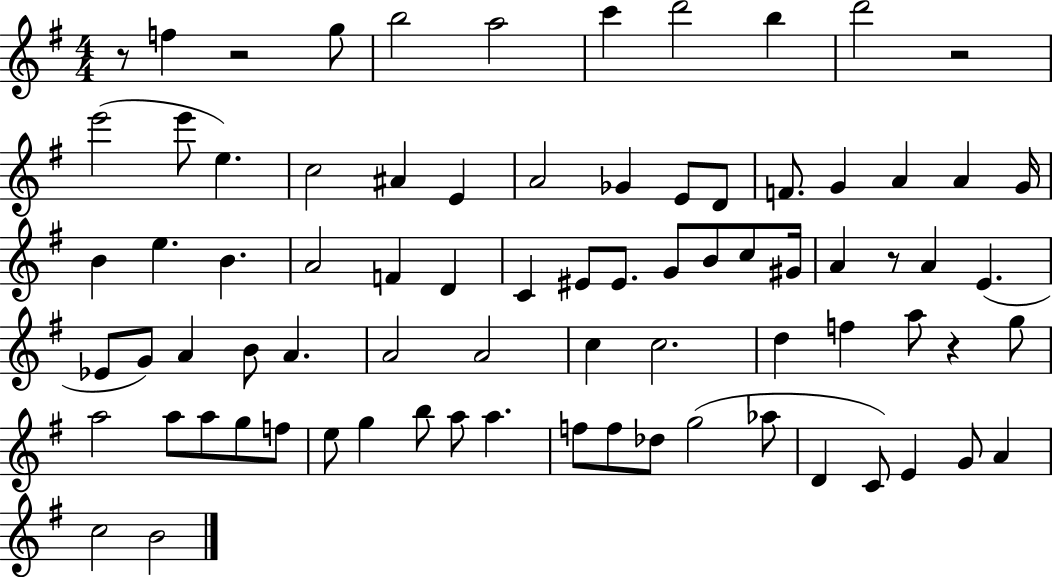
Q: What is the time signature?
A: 4/4